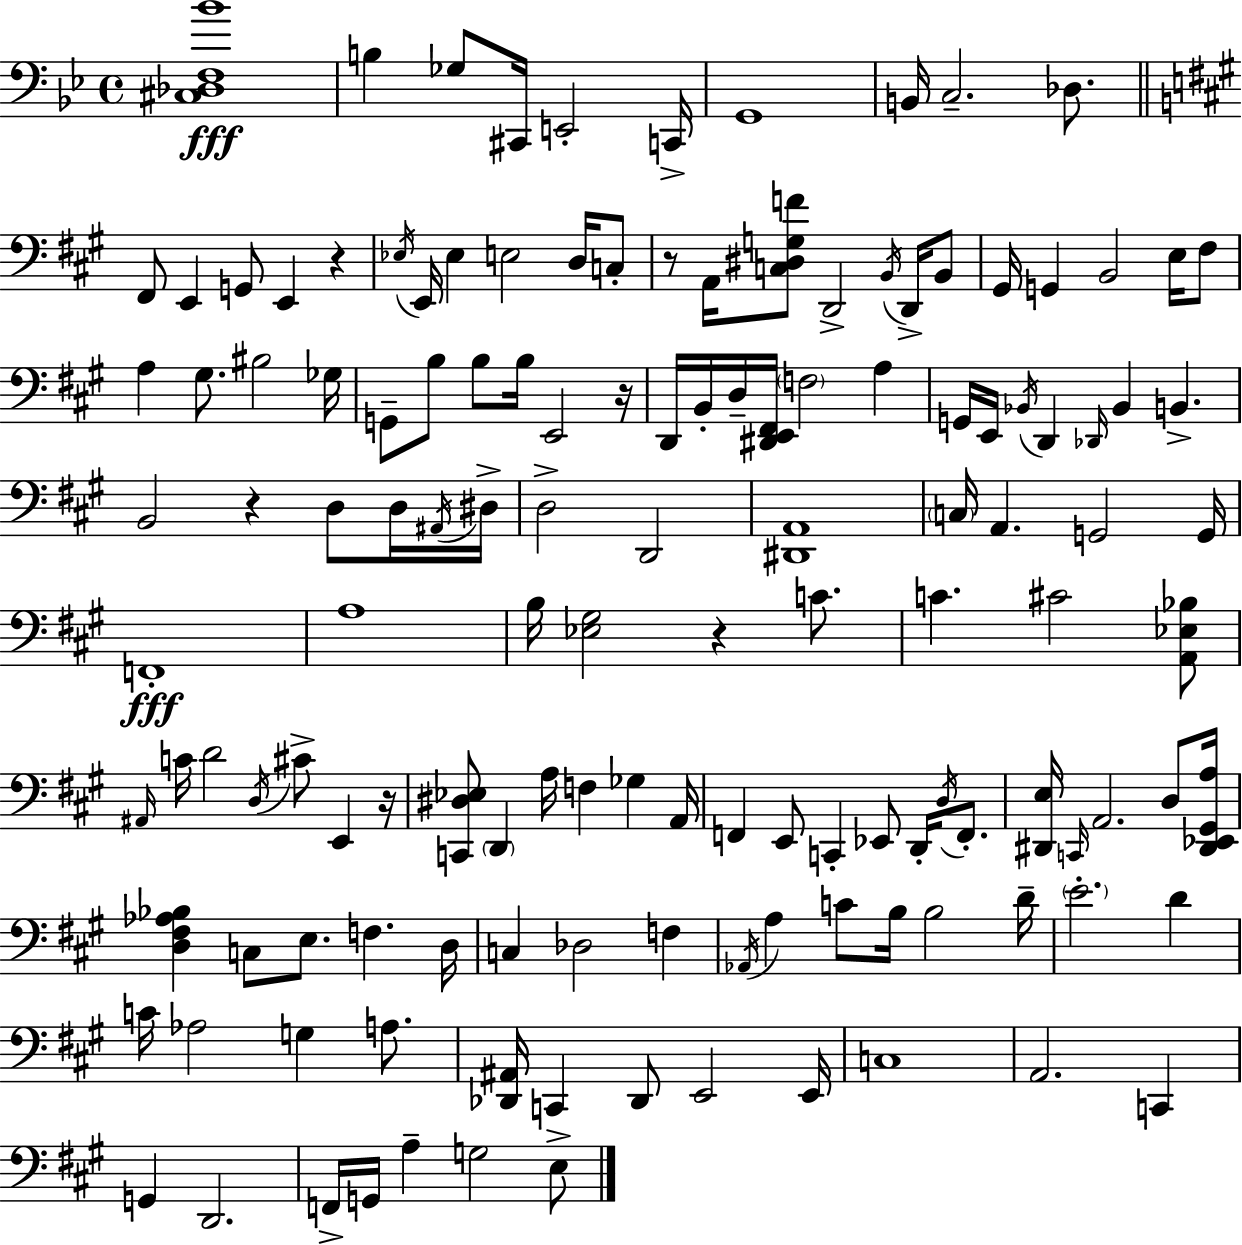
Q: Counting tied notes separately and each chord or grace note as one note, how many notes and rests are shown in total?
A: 138